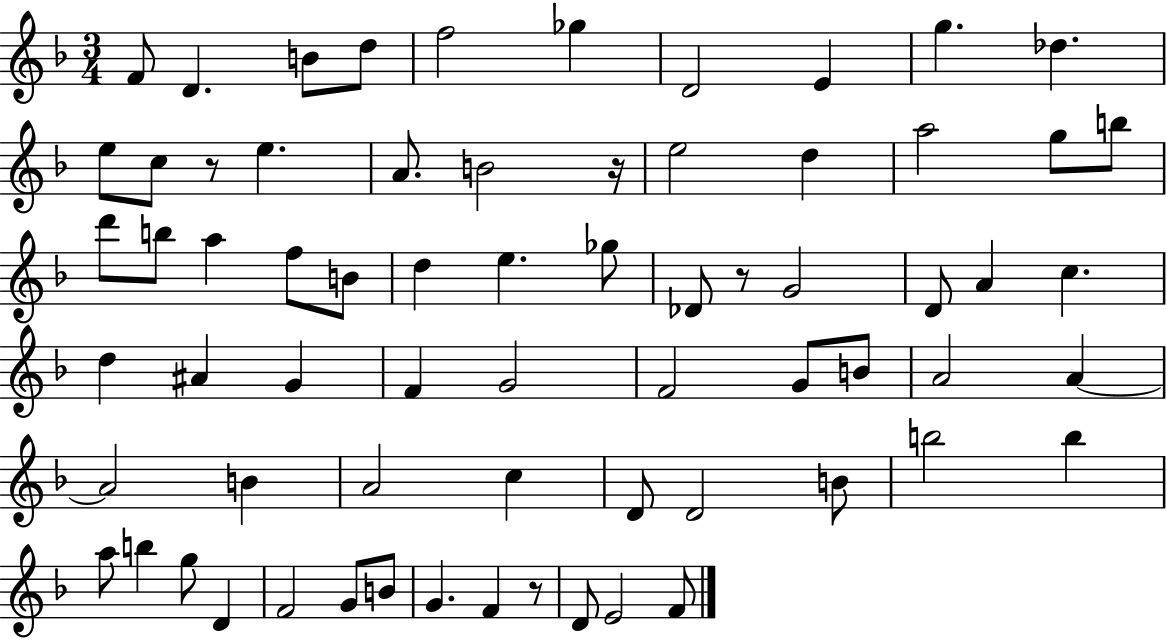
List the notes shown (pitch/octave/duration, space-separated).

F4/e D4/q. B4/e D5/e F5/h Gb5/q D4/h E4/q G5/q. Db5/q. E5/e C5/e R/e E5/q. A4/e. B4/h R/s E5/h D5/q A5/h G5/e B5/e D6/e B5/e A5/q F5/e B4/e D5/q E5/q. Gb5/e Db4/e R/e G4/h D4/e A4/q C5/q. D5/q A#4/q G4/q F4/q G4/h F4/h G4/e B4/e A4/h A4/q A4/h B4/q A4/h C5/q D4/e D4/h B4/e B5/h B5/q A5/e B5/q G5/e D4/q F4/h G4/e B4/e G4/q. F4/q R/e D4/e E4/h F4/e